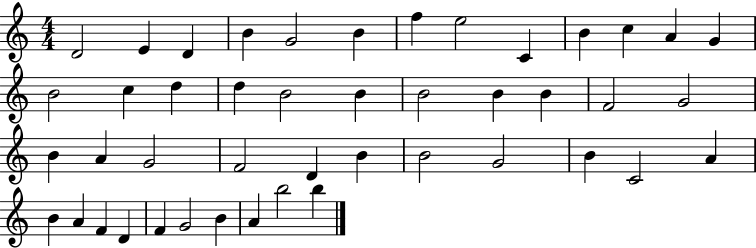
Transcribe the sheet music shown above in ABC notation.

X:1
T:
M:4/4
L:1/8
K:C
D4 E2 D2 | B2 G4 B2 | f2 e4 C2 | B2 c2 A2 G2 |
B4 c2 d2 | d2 B4 B2 | B4 B2 B2 | F4 G4 |
B2 A2 G4 | F4 D2 B2 | B4 G4 | B2 C4 A2 |
B2 A2 F2 D2 | F2 G4 B2 | A2 b4 b2 |]